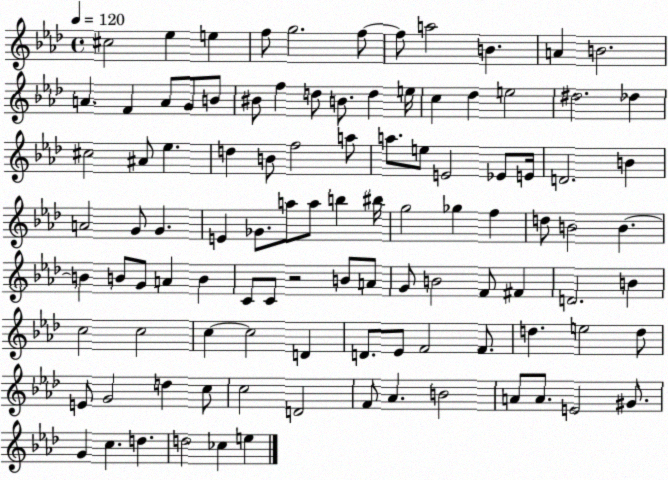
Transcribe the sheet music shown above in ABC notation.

X:1
T:
M:C
L:1/8
Q:1/4=120
K:Ab
^c4 e2 =e2 | f g6 f- | f =a4 =B3 | =A2 =B6 |
=A3 F2 =A G =B | ^B f2 =d =B3/2 =d2 =e/2 | c2 d2 =e4 | ^d6 _d2 |
^c4 ^A e3 | =d2 =B f4 =a | =a3/2 =e =E4 _E =E/2 | =D6 =B2 |
=A4 G G3 | =E2 _G3/2 =a =a =b2 ^b/2 | g4 _g2 f2 | =d =B4 =B3- |
=B2 =B G =A2 =B2 | C C z4 =B =A | G =B4 F ^F2 | =D6 =B2 |
c4 c4 | c2- c4 =D2 | =D3/2 E F4 F3/2 | =d3 =e4 =d |
=E G4 =d2 c | c4 =D4 | F A3 =B4 | =A =A3/2 =E4 ^G3/2 |
G2 c3 =d3 | =d4 _c2 =e2 |]